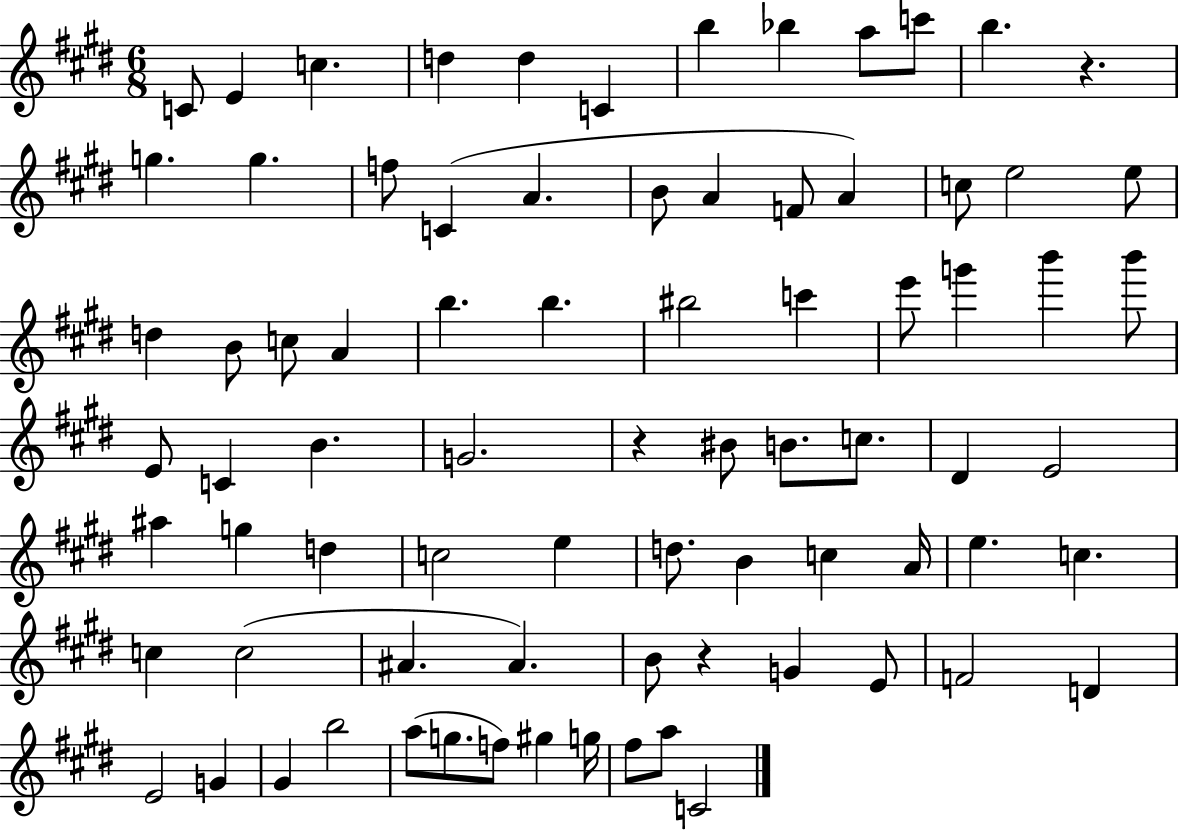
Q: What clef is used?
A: treble